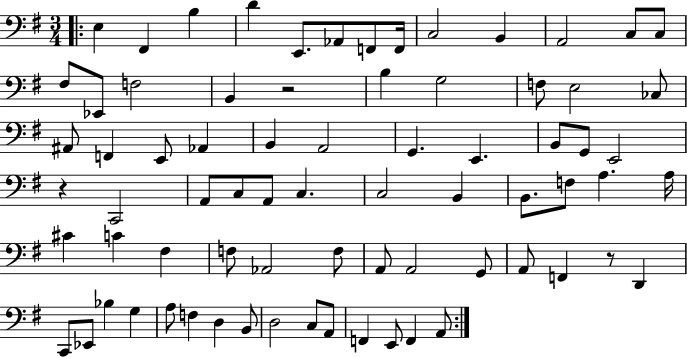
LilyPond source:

{
  \clef bass
  \numericTimeSignature
  \time 3/4
  \key g \major
  \repeat volta 2 { \bar ".|:" e4 fis,4 b4 | d'4 e,8. aes,8 f,8 f,16 | c2 b,4 | a,2 c8 c8 | \break fis8 ees,8 f2 | b,4 r2 | b4 g2 | f8 e2 ces8 | \break ais,8 f,4 e,8 aes,4 | b,4 a,2 | g,4. e,4. | b,8 g,8 e,2 | \break r4 c,2 | a,8 c8 a,8 c4. | c2 b,4 | b,8. f8 a4. a16 | \break cis'4 c'4 fis4 | f8 aes,2 f8 | a,8 a,2 g,8 | a,8 f,4 r8 d,4 | \break c,8 ees,8 bes4 g4 | a8 f4 d4 b,8 | d2 c8 a,8 | f,4 e,8 f,4 a,8 | \break }
}